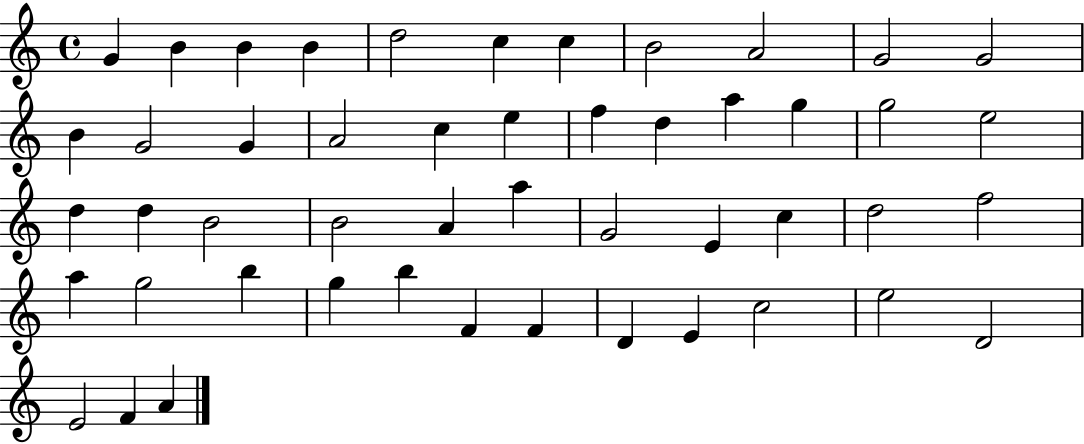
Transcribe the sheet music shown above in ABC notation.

X:1
T:
M:C
L:1/8
K:C
G2 B2 B2 B2 | d4 c2 c2 | B4 A4 | G4 G4 |
B2 G4 G2 | A4 c2 e2 | f2 d2 a2 g2 | g4 e4 |
d2 d2 B4 | B4 A2 a2 | G4 E2 c2 | d4 f4 |
a2 g4 b2 | g2 b2 F2 F2 | D2 E2 c4 | e4 D4 |
E4 F2 A2 |]